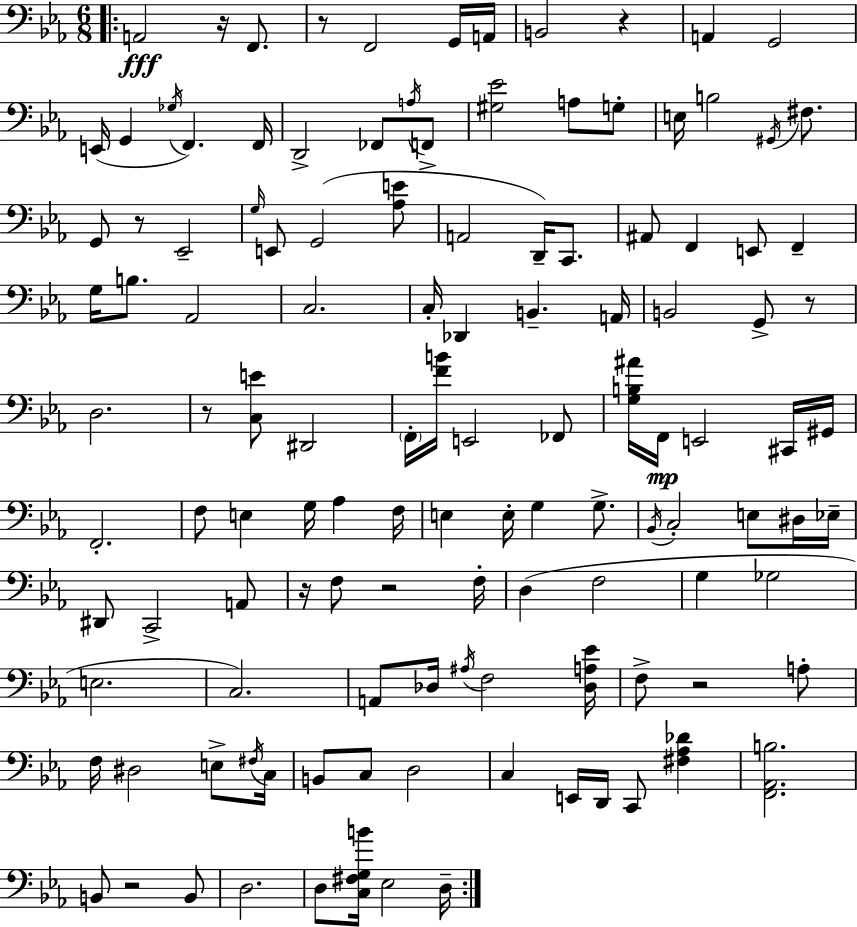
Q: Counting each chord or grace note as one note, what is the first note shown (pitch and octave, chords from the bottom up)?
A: A2